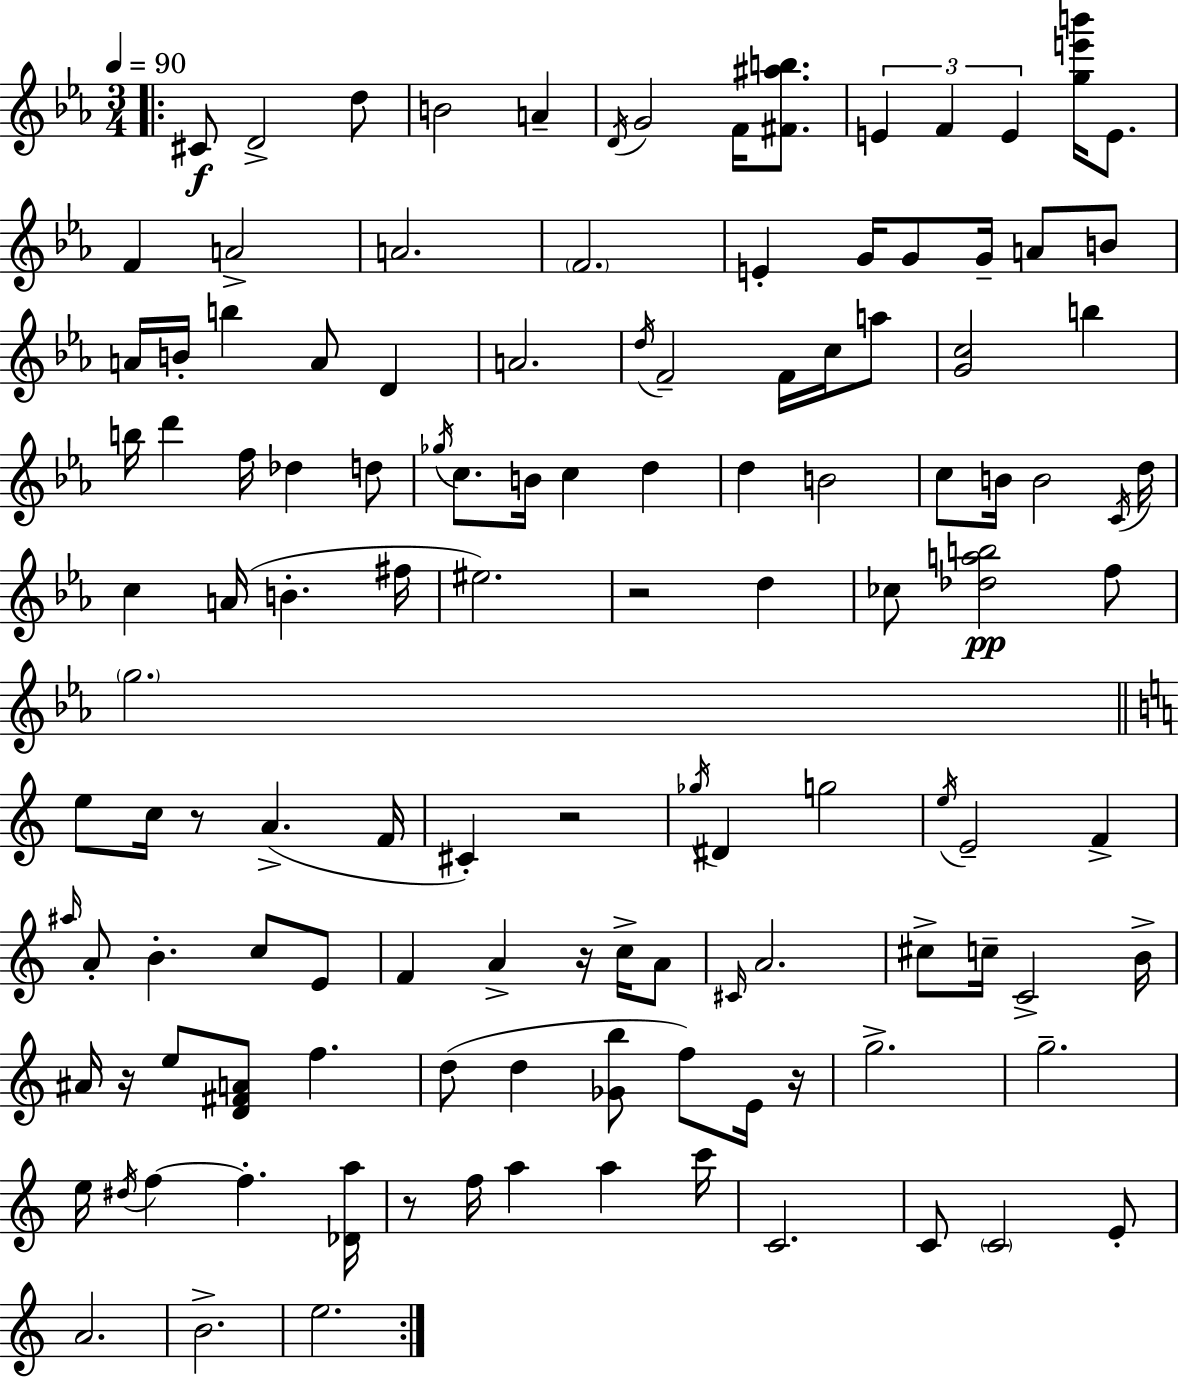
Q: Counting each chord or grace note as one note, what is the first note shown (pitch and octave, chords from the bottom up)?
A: C#4